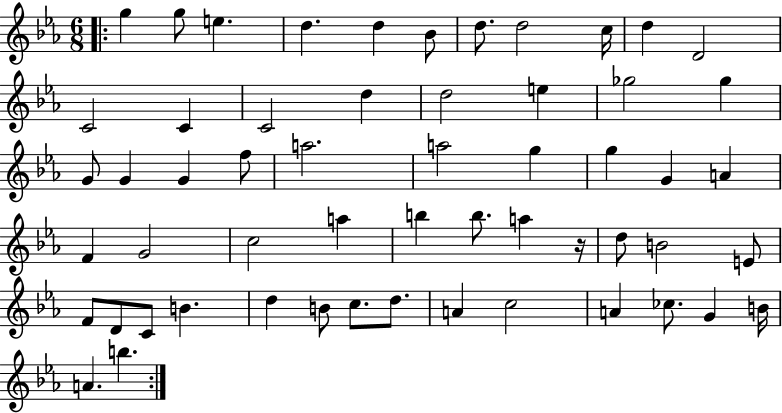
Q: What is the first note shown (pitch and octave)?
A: G5